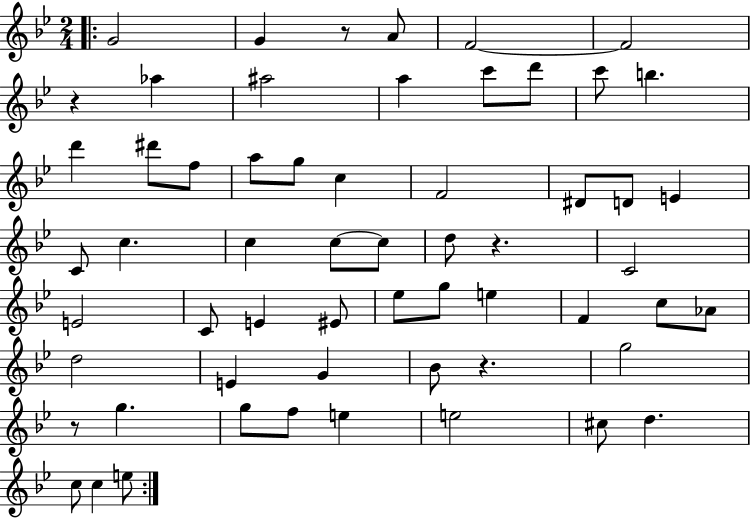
{
  \clef treble
  \numericTimeSignature
  \time 2/4
  \key bes \major
  \repeat volta 2 { \bar ".|:" g'2 | g'4 r8 a'8 | f'2~ | f'2 | \break r4 aes''4 | ais''2 | a''4 c'''8 d'''8 | c'''8 b''4. | \break d'''4 dis'''8 f''8 | a''8 g''8 c''4 | f'2 | dis'8 d'8 e'4 | \break c'8 c''4. | c''4 c''8~ c''8 | d''8 r4. | c'2 | \break e'2 | c'8 e'4 eis'8 | ees''8 g''8 e''4 | f'4 c''8 aes'8 | \break d''2 | e'4 g'4 | bes'8 r4. | g''2 | \break r8 g''4. | g''8 f''8 e''4 | e''2 | cis''8 d''4. | \break c''8 c''4 e''8 | }
}